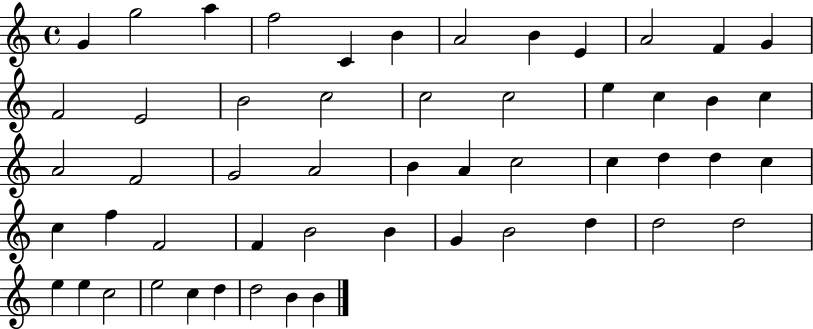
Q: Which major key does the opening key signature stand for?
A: C major